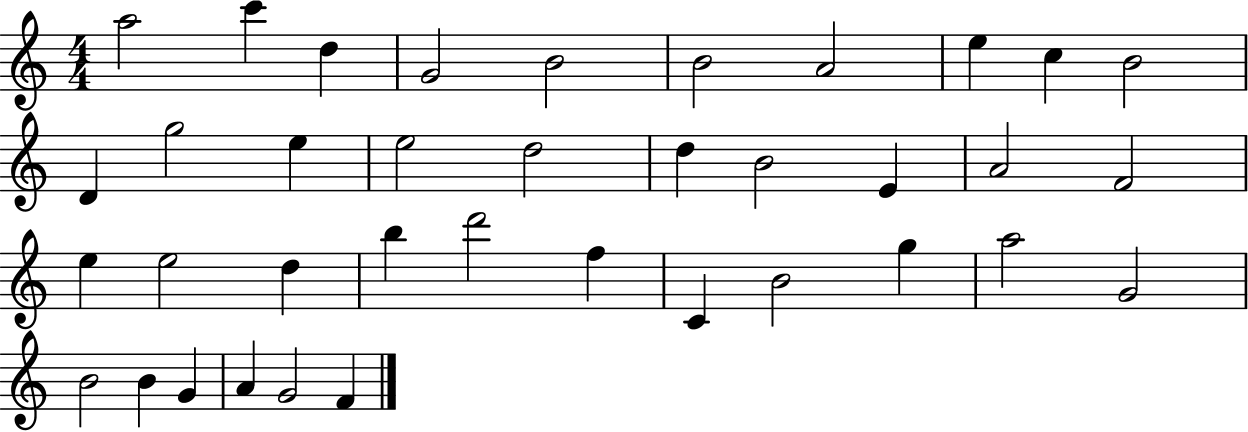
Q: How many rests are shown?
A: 0